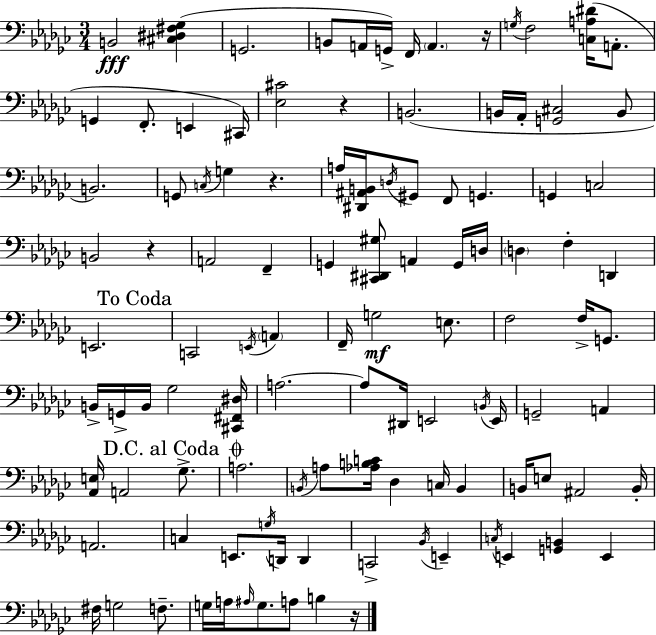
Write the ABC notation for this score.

X:1
T:
M:3/4
L:1/8
K:Ebm clef=bass
!fff!=B,,4 ([^C,^D,^F,G,]2 | =G,,6 | =B,, =A,,/2 !accent!=G,,/2) F,,/2 =A,,3 z/2 | {/=G,/2} F,4 ([=C,=A,^D]/2 .=A,,3/2 |
=G,,2 .F,,3/2 =E,,2 ^C,,/2) | [E,^C]4 z2 | (=B,,6 | =B,,/2 .A,,/2 [=G,,^C,]4 =B,, |
=B,,6) | =G,, {/=C,/2} =G,2 z3 | =A,/2 [^D,,^A,,=B,,]/2 {/=D,/2} ^G,, F,, =G,,3 | =G,,2 =C,4 |
=B,,4 z2 | =A,,4 !tenuto!F,,2 | =G,,2 [^C,,^D,,^G,] =A,,2 =G,,/2 =D,/2 | =D,2 .F,2 =D,,2 |
=E,,6 "^To Coda"| =C,,4 {/=E,,/2} =A,,2 | !tenuto!F,,/2 !mf!=G,4 =E,3/2 | F,4 !accent!F,/2 =G,,3/2 |
!accent!=B,,/2 !accent!=G,,/2 =B,,/2 _G,4 [^C,,^F,,^D,]/2 | =A,6- | =A, ^D,,/2 =E,,4 {/=B,,/2} =E,,/2 | !tenuto!=G,,4 =A,,2 |
[A,,=E,]/2 =A,,4 !accent!G,3/2 "^D.C. al Coda"| !coda!=A,6 | {/=B,,/2} =A, [_A,=B,=C]/2 D,2 =C,/2 =B,,2 | =B,,/2 =E, ^A,,4 .=B,,/2 |
=A,,6 | =C,2 =E,,3/2 {/=G,/2} =D,,/2 =D,,2 | !accent!=C,,4 {/B,,/2} !tenuto!=E,,2 | {/=C,/2} =E,,2 [=G,,=B,,]2 =E,,2 |
^F,/2 =G,4 !tenuto!=F,3/2 | =G,/2 =A,/2 {^A,/2} =G,3/2 =A, =B,2 z/2 |]